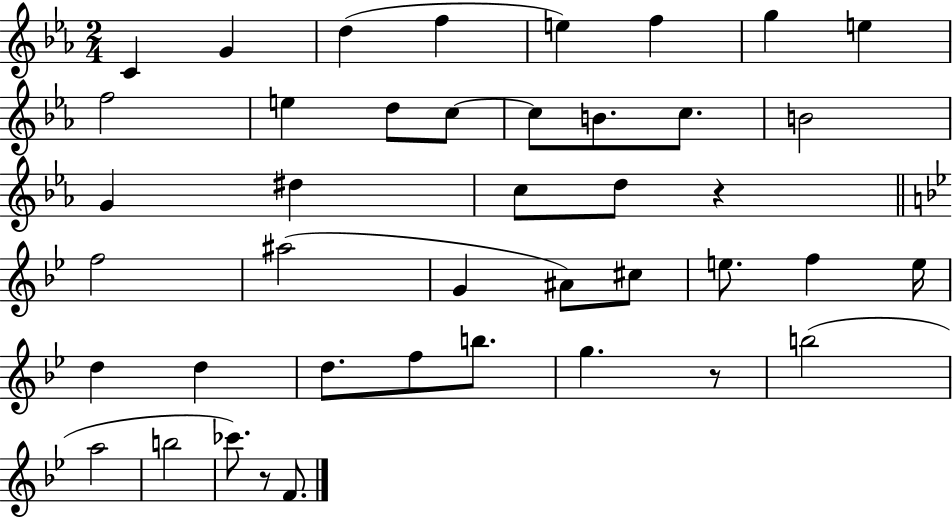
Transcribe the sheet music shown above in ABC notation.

X:1
T:
M:2/4
L:1/8
K:Eb
C2 G2 | (d2 f2 | =e2) f2 | g2 =e2 |
f4 | =e2 d c- | c =B3/2 c3/2 | =B4 |
G2 ^d2 | c d z2 ||
K:Bb
f4 | (^a4 | G2 ^A) ^c | =e3/2 f2 =e/2 |
d2 d2 | d3/2 f =b3/2 | g3 z | (=b4 |
a4 | =b4 | _c'3/2) z F3/2 |]